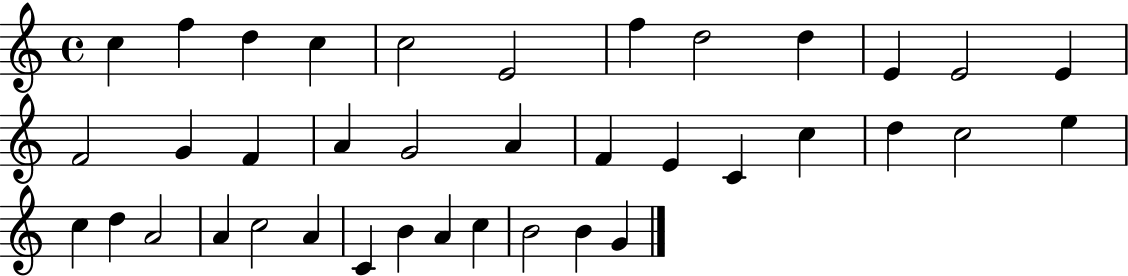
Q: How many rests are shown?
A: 0